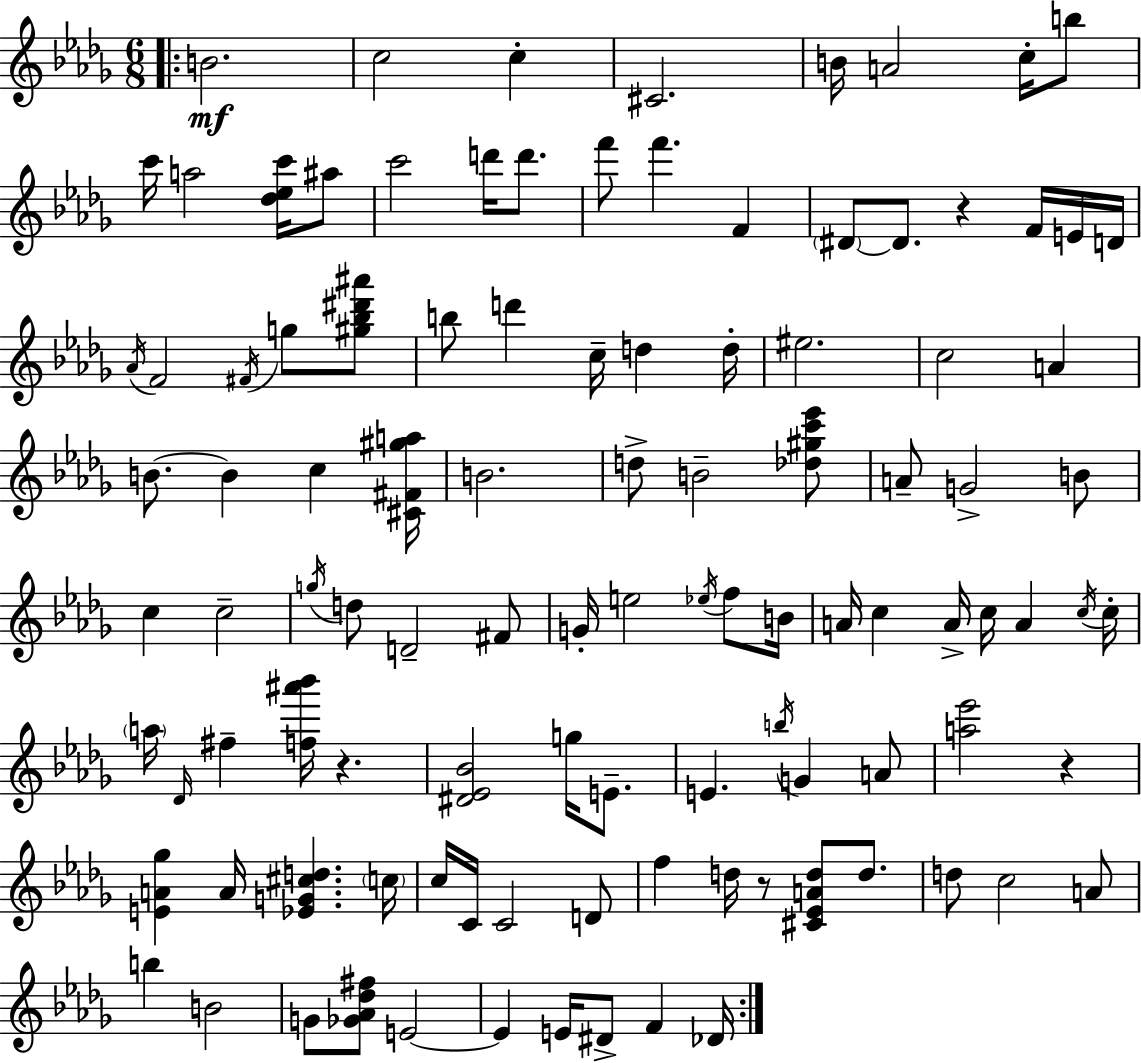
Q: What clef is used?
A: treble